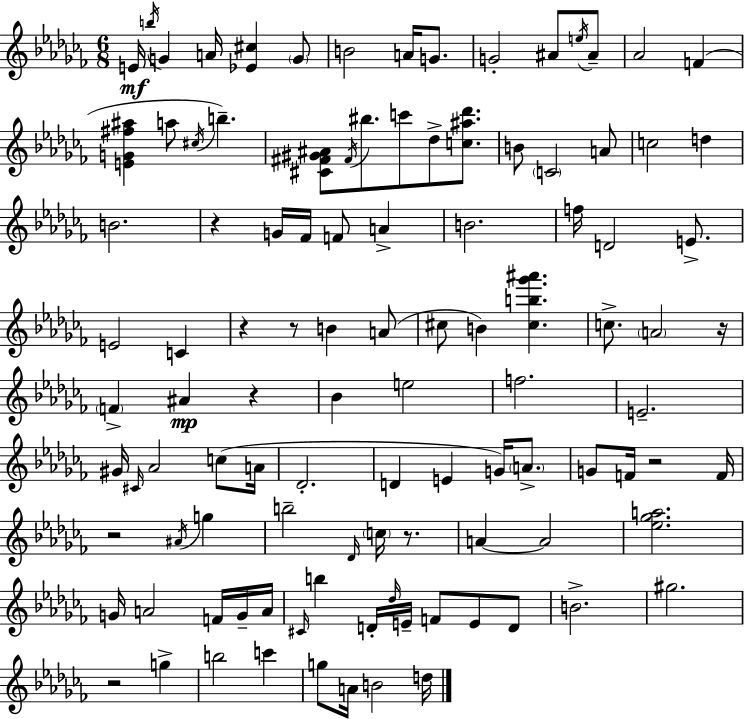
E4/s {B5/s} G4/q A4/s [Eb4,C#5]/q G4/e B4/h A4/s G4/e. G4/h A#4/e {E5/s} A#4/e Ab4/h F4/q [E4,G4,F#5,A#5]/q A5/e {C#5/s} B5/q. [C#4,F#4,G#4,A#4]/e {F#4/s} B#5/e. C6/e Db5/e [C5,A#5,Db6]/e. B4/e C4/h A4/e C5/h D5/q B4/h. R/q G4/s Fb4/s F4/e A4/q B4/h. F5/s D4/h E4/e. E4/h C4/q R/q R/e B4/q A4/e C#5/e B4/q [C#5,B5,Gb6,A#6]/q. C5/e. A4/h R/s F4/q A#4/q R/q Bb4/q E5/h F5/h. E4/h. G#4/s {C#4/s} Ab4/h C5/e A4/s Db4/h. D4/q E4/q G4/s A4/e. G4/e F4/s R/h F4/s R/h {A#4/s} G5/q B5/h {Db4/s} C5/s R/e. A4/q A4/h [Eb5,Gb5,A5]/h. G4/s A4/h F4/s G4/s A4/s {C#4/s} B5/q D4/s {Db5/s} E4/s F4/e E4/e D4/e B4/h. G#5/h. R/h G5/q B5/h C6/q G5/e A4/s B4/h D5/s